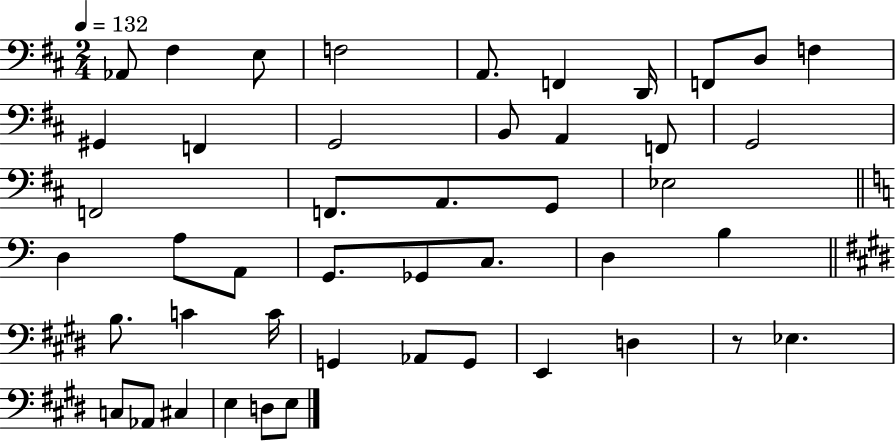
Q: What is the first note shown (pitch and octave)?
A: Ab2